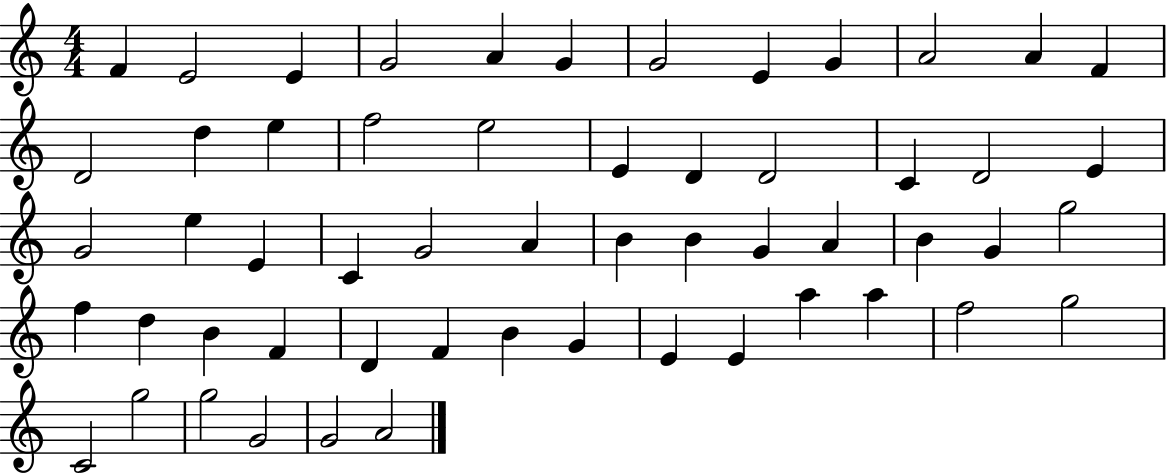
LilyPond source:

{
  \clef treble
  \numericTimeSignature
  \time 4/4
  \key c \major
  f'4 e'2 e'4 | g'2 a'4 g'4 | g'2 e'4 g'4 | a'2 a'4 f'4 | \break d'2 d''4 e''4 | f''2 e''2 | e'4 d'4 d'2 | c'4 d'2 e'4 | \break g'2 e''4 e'4 | c'4 g'2 a'4 | b'4 b'4 g'4 a'4 | b'4 g'4 g''2 | \break f''4 d''4 b'4 f'4 | d'4 f'4 b'4 g'4 | e'4 e'4 a''4 a''4 | f''2 g''2 | \break c'2 g''2 | g''2 g'2 | g'2 a'2 | \bar "|."
}